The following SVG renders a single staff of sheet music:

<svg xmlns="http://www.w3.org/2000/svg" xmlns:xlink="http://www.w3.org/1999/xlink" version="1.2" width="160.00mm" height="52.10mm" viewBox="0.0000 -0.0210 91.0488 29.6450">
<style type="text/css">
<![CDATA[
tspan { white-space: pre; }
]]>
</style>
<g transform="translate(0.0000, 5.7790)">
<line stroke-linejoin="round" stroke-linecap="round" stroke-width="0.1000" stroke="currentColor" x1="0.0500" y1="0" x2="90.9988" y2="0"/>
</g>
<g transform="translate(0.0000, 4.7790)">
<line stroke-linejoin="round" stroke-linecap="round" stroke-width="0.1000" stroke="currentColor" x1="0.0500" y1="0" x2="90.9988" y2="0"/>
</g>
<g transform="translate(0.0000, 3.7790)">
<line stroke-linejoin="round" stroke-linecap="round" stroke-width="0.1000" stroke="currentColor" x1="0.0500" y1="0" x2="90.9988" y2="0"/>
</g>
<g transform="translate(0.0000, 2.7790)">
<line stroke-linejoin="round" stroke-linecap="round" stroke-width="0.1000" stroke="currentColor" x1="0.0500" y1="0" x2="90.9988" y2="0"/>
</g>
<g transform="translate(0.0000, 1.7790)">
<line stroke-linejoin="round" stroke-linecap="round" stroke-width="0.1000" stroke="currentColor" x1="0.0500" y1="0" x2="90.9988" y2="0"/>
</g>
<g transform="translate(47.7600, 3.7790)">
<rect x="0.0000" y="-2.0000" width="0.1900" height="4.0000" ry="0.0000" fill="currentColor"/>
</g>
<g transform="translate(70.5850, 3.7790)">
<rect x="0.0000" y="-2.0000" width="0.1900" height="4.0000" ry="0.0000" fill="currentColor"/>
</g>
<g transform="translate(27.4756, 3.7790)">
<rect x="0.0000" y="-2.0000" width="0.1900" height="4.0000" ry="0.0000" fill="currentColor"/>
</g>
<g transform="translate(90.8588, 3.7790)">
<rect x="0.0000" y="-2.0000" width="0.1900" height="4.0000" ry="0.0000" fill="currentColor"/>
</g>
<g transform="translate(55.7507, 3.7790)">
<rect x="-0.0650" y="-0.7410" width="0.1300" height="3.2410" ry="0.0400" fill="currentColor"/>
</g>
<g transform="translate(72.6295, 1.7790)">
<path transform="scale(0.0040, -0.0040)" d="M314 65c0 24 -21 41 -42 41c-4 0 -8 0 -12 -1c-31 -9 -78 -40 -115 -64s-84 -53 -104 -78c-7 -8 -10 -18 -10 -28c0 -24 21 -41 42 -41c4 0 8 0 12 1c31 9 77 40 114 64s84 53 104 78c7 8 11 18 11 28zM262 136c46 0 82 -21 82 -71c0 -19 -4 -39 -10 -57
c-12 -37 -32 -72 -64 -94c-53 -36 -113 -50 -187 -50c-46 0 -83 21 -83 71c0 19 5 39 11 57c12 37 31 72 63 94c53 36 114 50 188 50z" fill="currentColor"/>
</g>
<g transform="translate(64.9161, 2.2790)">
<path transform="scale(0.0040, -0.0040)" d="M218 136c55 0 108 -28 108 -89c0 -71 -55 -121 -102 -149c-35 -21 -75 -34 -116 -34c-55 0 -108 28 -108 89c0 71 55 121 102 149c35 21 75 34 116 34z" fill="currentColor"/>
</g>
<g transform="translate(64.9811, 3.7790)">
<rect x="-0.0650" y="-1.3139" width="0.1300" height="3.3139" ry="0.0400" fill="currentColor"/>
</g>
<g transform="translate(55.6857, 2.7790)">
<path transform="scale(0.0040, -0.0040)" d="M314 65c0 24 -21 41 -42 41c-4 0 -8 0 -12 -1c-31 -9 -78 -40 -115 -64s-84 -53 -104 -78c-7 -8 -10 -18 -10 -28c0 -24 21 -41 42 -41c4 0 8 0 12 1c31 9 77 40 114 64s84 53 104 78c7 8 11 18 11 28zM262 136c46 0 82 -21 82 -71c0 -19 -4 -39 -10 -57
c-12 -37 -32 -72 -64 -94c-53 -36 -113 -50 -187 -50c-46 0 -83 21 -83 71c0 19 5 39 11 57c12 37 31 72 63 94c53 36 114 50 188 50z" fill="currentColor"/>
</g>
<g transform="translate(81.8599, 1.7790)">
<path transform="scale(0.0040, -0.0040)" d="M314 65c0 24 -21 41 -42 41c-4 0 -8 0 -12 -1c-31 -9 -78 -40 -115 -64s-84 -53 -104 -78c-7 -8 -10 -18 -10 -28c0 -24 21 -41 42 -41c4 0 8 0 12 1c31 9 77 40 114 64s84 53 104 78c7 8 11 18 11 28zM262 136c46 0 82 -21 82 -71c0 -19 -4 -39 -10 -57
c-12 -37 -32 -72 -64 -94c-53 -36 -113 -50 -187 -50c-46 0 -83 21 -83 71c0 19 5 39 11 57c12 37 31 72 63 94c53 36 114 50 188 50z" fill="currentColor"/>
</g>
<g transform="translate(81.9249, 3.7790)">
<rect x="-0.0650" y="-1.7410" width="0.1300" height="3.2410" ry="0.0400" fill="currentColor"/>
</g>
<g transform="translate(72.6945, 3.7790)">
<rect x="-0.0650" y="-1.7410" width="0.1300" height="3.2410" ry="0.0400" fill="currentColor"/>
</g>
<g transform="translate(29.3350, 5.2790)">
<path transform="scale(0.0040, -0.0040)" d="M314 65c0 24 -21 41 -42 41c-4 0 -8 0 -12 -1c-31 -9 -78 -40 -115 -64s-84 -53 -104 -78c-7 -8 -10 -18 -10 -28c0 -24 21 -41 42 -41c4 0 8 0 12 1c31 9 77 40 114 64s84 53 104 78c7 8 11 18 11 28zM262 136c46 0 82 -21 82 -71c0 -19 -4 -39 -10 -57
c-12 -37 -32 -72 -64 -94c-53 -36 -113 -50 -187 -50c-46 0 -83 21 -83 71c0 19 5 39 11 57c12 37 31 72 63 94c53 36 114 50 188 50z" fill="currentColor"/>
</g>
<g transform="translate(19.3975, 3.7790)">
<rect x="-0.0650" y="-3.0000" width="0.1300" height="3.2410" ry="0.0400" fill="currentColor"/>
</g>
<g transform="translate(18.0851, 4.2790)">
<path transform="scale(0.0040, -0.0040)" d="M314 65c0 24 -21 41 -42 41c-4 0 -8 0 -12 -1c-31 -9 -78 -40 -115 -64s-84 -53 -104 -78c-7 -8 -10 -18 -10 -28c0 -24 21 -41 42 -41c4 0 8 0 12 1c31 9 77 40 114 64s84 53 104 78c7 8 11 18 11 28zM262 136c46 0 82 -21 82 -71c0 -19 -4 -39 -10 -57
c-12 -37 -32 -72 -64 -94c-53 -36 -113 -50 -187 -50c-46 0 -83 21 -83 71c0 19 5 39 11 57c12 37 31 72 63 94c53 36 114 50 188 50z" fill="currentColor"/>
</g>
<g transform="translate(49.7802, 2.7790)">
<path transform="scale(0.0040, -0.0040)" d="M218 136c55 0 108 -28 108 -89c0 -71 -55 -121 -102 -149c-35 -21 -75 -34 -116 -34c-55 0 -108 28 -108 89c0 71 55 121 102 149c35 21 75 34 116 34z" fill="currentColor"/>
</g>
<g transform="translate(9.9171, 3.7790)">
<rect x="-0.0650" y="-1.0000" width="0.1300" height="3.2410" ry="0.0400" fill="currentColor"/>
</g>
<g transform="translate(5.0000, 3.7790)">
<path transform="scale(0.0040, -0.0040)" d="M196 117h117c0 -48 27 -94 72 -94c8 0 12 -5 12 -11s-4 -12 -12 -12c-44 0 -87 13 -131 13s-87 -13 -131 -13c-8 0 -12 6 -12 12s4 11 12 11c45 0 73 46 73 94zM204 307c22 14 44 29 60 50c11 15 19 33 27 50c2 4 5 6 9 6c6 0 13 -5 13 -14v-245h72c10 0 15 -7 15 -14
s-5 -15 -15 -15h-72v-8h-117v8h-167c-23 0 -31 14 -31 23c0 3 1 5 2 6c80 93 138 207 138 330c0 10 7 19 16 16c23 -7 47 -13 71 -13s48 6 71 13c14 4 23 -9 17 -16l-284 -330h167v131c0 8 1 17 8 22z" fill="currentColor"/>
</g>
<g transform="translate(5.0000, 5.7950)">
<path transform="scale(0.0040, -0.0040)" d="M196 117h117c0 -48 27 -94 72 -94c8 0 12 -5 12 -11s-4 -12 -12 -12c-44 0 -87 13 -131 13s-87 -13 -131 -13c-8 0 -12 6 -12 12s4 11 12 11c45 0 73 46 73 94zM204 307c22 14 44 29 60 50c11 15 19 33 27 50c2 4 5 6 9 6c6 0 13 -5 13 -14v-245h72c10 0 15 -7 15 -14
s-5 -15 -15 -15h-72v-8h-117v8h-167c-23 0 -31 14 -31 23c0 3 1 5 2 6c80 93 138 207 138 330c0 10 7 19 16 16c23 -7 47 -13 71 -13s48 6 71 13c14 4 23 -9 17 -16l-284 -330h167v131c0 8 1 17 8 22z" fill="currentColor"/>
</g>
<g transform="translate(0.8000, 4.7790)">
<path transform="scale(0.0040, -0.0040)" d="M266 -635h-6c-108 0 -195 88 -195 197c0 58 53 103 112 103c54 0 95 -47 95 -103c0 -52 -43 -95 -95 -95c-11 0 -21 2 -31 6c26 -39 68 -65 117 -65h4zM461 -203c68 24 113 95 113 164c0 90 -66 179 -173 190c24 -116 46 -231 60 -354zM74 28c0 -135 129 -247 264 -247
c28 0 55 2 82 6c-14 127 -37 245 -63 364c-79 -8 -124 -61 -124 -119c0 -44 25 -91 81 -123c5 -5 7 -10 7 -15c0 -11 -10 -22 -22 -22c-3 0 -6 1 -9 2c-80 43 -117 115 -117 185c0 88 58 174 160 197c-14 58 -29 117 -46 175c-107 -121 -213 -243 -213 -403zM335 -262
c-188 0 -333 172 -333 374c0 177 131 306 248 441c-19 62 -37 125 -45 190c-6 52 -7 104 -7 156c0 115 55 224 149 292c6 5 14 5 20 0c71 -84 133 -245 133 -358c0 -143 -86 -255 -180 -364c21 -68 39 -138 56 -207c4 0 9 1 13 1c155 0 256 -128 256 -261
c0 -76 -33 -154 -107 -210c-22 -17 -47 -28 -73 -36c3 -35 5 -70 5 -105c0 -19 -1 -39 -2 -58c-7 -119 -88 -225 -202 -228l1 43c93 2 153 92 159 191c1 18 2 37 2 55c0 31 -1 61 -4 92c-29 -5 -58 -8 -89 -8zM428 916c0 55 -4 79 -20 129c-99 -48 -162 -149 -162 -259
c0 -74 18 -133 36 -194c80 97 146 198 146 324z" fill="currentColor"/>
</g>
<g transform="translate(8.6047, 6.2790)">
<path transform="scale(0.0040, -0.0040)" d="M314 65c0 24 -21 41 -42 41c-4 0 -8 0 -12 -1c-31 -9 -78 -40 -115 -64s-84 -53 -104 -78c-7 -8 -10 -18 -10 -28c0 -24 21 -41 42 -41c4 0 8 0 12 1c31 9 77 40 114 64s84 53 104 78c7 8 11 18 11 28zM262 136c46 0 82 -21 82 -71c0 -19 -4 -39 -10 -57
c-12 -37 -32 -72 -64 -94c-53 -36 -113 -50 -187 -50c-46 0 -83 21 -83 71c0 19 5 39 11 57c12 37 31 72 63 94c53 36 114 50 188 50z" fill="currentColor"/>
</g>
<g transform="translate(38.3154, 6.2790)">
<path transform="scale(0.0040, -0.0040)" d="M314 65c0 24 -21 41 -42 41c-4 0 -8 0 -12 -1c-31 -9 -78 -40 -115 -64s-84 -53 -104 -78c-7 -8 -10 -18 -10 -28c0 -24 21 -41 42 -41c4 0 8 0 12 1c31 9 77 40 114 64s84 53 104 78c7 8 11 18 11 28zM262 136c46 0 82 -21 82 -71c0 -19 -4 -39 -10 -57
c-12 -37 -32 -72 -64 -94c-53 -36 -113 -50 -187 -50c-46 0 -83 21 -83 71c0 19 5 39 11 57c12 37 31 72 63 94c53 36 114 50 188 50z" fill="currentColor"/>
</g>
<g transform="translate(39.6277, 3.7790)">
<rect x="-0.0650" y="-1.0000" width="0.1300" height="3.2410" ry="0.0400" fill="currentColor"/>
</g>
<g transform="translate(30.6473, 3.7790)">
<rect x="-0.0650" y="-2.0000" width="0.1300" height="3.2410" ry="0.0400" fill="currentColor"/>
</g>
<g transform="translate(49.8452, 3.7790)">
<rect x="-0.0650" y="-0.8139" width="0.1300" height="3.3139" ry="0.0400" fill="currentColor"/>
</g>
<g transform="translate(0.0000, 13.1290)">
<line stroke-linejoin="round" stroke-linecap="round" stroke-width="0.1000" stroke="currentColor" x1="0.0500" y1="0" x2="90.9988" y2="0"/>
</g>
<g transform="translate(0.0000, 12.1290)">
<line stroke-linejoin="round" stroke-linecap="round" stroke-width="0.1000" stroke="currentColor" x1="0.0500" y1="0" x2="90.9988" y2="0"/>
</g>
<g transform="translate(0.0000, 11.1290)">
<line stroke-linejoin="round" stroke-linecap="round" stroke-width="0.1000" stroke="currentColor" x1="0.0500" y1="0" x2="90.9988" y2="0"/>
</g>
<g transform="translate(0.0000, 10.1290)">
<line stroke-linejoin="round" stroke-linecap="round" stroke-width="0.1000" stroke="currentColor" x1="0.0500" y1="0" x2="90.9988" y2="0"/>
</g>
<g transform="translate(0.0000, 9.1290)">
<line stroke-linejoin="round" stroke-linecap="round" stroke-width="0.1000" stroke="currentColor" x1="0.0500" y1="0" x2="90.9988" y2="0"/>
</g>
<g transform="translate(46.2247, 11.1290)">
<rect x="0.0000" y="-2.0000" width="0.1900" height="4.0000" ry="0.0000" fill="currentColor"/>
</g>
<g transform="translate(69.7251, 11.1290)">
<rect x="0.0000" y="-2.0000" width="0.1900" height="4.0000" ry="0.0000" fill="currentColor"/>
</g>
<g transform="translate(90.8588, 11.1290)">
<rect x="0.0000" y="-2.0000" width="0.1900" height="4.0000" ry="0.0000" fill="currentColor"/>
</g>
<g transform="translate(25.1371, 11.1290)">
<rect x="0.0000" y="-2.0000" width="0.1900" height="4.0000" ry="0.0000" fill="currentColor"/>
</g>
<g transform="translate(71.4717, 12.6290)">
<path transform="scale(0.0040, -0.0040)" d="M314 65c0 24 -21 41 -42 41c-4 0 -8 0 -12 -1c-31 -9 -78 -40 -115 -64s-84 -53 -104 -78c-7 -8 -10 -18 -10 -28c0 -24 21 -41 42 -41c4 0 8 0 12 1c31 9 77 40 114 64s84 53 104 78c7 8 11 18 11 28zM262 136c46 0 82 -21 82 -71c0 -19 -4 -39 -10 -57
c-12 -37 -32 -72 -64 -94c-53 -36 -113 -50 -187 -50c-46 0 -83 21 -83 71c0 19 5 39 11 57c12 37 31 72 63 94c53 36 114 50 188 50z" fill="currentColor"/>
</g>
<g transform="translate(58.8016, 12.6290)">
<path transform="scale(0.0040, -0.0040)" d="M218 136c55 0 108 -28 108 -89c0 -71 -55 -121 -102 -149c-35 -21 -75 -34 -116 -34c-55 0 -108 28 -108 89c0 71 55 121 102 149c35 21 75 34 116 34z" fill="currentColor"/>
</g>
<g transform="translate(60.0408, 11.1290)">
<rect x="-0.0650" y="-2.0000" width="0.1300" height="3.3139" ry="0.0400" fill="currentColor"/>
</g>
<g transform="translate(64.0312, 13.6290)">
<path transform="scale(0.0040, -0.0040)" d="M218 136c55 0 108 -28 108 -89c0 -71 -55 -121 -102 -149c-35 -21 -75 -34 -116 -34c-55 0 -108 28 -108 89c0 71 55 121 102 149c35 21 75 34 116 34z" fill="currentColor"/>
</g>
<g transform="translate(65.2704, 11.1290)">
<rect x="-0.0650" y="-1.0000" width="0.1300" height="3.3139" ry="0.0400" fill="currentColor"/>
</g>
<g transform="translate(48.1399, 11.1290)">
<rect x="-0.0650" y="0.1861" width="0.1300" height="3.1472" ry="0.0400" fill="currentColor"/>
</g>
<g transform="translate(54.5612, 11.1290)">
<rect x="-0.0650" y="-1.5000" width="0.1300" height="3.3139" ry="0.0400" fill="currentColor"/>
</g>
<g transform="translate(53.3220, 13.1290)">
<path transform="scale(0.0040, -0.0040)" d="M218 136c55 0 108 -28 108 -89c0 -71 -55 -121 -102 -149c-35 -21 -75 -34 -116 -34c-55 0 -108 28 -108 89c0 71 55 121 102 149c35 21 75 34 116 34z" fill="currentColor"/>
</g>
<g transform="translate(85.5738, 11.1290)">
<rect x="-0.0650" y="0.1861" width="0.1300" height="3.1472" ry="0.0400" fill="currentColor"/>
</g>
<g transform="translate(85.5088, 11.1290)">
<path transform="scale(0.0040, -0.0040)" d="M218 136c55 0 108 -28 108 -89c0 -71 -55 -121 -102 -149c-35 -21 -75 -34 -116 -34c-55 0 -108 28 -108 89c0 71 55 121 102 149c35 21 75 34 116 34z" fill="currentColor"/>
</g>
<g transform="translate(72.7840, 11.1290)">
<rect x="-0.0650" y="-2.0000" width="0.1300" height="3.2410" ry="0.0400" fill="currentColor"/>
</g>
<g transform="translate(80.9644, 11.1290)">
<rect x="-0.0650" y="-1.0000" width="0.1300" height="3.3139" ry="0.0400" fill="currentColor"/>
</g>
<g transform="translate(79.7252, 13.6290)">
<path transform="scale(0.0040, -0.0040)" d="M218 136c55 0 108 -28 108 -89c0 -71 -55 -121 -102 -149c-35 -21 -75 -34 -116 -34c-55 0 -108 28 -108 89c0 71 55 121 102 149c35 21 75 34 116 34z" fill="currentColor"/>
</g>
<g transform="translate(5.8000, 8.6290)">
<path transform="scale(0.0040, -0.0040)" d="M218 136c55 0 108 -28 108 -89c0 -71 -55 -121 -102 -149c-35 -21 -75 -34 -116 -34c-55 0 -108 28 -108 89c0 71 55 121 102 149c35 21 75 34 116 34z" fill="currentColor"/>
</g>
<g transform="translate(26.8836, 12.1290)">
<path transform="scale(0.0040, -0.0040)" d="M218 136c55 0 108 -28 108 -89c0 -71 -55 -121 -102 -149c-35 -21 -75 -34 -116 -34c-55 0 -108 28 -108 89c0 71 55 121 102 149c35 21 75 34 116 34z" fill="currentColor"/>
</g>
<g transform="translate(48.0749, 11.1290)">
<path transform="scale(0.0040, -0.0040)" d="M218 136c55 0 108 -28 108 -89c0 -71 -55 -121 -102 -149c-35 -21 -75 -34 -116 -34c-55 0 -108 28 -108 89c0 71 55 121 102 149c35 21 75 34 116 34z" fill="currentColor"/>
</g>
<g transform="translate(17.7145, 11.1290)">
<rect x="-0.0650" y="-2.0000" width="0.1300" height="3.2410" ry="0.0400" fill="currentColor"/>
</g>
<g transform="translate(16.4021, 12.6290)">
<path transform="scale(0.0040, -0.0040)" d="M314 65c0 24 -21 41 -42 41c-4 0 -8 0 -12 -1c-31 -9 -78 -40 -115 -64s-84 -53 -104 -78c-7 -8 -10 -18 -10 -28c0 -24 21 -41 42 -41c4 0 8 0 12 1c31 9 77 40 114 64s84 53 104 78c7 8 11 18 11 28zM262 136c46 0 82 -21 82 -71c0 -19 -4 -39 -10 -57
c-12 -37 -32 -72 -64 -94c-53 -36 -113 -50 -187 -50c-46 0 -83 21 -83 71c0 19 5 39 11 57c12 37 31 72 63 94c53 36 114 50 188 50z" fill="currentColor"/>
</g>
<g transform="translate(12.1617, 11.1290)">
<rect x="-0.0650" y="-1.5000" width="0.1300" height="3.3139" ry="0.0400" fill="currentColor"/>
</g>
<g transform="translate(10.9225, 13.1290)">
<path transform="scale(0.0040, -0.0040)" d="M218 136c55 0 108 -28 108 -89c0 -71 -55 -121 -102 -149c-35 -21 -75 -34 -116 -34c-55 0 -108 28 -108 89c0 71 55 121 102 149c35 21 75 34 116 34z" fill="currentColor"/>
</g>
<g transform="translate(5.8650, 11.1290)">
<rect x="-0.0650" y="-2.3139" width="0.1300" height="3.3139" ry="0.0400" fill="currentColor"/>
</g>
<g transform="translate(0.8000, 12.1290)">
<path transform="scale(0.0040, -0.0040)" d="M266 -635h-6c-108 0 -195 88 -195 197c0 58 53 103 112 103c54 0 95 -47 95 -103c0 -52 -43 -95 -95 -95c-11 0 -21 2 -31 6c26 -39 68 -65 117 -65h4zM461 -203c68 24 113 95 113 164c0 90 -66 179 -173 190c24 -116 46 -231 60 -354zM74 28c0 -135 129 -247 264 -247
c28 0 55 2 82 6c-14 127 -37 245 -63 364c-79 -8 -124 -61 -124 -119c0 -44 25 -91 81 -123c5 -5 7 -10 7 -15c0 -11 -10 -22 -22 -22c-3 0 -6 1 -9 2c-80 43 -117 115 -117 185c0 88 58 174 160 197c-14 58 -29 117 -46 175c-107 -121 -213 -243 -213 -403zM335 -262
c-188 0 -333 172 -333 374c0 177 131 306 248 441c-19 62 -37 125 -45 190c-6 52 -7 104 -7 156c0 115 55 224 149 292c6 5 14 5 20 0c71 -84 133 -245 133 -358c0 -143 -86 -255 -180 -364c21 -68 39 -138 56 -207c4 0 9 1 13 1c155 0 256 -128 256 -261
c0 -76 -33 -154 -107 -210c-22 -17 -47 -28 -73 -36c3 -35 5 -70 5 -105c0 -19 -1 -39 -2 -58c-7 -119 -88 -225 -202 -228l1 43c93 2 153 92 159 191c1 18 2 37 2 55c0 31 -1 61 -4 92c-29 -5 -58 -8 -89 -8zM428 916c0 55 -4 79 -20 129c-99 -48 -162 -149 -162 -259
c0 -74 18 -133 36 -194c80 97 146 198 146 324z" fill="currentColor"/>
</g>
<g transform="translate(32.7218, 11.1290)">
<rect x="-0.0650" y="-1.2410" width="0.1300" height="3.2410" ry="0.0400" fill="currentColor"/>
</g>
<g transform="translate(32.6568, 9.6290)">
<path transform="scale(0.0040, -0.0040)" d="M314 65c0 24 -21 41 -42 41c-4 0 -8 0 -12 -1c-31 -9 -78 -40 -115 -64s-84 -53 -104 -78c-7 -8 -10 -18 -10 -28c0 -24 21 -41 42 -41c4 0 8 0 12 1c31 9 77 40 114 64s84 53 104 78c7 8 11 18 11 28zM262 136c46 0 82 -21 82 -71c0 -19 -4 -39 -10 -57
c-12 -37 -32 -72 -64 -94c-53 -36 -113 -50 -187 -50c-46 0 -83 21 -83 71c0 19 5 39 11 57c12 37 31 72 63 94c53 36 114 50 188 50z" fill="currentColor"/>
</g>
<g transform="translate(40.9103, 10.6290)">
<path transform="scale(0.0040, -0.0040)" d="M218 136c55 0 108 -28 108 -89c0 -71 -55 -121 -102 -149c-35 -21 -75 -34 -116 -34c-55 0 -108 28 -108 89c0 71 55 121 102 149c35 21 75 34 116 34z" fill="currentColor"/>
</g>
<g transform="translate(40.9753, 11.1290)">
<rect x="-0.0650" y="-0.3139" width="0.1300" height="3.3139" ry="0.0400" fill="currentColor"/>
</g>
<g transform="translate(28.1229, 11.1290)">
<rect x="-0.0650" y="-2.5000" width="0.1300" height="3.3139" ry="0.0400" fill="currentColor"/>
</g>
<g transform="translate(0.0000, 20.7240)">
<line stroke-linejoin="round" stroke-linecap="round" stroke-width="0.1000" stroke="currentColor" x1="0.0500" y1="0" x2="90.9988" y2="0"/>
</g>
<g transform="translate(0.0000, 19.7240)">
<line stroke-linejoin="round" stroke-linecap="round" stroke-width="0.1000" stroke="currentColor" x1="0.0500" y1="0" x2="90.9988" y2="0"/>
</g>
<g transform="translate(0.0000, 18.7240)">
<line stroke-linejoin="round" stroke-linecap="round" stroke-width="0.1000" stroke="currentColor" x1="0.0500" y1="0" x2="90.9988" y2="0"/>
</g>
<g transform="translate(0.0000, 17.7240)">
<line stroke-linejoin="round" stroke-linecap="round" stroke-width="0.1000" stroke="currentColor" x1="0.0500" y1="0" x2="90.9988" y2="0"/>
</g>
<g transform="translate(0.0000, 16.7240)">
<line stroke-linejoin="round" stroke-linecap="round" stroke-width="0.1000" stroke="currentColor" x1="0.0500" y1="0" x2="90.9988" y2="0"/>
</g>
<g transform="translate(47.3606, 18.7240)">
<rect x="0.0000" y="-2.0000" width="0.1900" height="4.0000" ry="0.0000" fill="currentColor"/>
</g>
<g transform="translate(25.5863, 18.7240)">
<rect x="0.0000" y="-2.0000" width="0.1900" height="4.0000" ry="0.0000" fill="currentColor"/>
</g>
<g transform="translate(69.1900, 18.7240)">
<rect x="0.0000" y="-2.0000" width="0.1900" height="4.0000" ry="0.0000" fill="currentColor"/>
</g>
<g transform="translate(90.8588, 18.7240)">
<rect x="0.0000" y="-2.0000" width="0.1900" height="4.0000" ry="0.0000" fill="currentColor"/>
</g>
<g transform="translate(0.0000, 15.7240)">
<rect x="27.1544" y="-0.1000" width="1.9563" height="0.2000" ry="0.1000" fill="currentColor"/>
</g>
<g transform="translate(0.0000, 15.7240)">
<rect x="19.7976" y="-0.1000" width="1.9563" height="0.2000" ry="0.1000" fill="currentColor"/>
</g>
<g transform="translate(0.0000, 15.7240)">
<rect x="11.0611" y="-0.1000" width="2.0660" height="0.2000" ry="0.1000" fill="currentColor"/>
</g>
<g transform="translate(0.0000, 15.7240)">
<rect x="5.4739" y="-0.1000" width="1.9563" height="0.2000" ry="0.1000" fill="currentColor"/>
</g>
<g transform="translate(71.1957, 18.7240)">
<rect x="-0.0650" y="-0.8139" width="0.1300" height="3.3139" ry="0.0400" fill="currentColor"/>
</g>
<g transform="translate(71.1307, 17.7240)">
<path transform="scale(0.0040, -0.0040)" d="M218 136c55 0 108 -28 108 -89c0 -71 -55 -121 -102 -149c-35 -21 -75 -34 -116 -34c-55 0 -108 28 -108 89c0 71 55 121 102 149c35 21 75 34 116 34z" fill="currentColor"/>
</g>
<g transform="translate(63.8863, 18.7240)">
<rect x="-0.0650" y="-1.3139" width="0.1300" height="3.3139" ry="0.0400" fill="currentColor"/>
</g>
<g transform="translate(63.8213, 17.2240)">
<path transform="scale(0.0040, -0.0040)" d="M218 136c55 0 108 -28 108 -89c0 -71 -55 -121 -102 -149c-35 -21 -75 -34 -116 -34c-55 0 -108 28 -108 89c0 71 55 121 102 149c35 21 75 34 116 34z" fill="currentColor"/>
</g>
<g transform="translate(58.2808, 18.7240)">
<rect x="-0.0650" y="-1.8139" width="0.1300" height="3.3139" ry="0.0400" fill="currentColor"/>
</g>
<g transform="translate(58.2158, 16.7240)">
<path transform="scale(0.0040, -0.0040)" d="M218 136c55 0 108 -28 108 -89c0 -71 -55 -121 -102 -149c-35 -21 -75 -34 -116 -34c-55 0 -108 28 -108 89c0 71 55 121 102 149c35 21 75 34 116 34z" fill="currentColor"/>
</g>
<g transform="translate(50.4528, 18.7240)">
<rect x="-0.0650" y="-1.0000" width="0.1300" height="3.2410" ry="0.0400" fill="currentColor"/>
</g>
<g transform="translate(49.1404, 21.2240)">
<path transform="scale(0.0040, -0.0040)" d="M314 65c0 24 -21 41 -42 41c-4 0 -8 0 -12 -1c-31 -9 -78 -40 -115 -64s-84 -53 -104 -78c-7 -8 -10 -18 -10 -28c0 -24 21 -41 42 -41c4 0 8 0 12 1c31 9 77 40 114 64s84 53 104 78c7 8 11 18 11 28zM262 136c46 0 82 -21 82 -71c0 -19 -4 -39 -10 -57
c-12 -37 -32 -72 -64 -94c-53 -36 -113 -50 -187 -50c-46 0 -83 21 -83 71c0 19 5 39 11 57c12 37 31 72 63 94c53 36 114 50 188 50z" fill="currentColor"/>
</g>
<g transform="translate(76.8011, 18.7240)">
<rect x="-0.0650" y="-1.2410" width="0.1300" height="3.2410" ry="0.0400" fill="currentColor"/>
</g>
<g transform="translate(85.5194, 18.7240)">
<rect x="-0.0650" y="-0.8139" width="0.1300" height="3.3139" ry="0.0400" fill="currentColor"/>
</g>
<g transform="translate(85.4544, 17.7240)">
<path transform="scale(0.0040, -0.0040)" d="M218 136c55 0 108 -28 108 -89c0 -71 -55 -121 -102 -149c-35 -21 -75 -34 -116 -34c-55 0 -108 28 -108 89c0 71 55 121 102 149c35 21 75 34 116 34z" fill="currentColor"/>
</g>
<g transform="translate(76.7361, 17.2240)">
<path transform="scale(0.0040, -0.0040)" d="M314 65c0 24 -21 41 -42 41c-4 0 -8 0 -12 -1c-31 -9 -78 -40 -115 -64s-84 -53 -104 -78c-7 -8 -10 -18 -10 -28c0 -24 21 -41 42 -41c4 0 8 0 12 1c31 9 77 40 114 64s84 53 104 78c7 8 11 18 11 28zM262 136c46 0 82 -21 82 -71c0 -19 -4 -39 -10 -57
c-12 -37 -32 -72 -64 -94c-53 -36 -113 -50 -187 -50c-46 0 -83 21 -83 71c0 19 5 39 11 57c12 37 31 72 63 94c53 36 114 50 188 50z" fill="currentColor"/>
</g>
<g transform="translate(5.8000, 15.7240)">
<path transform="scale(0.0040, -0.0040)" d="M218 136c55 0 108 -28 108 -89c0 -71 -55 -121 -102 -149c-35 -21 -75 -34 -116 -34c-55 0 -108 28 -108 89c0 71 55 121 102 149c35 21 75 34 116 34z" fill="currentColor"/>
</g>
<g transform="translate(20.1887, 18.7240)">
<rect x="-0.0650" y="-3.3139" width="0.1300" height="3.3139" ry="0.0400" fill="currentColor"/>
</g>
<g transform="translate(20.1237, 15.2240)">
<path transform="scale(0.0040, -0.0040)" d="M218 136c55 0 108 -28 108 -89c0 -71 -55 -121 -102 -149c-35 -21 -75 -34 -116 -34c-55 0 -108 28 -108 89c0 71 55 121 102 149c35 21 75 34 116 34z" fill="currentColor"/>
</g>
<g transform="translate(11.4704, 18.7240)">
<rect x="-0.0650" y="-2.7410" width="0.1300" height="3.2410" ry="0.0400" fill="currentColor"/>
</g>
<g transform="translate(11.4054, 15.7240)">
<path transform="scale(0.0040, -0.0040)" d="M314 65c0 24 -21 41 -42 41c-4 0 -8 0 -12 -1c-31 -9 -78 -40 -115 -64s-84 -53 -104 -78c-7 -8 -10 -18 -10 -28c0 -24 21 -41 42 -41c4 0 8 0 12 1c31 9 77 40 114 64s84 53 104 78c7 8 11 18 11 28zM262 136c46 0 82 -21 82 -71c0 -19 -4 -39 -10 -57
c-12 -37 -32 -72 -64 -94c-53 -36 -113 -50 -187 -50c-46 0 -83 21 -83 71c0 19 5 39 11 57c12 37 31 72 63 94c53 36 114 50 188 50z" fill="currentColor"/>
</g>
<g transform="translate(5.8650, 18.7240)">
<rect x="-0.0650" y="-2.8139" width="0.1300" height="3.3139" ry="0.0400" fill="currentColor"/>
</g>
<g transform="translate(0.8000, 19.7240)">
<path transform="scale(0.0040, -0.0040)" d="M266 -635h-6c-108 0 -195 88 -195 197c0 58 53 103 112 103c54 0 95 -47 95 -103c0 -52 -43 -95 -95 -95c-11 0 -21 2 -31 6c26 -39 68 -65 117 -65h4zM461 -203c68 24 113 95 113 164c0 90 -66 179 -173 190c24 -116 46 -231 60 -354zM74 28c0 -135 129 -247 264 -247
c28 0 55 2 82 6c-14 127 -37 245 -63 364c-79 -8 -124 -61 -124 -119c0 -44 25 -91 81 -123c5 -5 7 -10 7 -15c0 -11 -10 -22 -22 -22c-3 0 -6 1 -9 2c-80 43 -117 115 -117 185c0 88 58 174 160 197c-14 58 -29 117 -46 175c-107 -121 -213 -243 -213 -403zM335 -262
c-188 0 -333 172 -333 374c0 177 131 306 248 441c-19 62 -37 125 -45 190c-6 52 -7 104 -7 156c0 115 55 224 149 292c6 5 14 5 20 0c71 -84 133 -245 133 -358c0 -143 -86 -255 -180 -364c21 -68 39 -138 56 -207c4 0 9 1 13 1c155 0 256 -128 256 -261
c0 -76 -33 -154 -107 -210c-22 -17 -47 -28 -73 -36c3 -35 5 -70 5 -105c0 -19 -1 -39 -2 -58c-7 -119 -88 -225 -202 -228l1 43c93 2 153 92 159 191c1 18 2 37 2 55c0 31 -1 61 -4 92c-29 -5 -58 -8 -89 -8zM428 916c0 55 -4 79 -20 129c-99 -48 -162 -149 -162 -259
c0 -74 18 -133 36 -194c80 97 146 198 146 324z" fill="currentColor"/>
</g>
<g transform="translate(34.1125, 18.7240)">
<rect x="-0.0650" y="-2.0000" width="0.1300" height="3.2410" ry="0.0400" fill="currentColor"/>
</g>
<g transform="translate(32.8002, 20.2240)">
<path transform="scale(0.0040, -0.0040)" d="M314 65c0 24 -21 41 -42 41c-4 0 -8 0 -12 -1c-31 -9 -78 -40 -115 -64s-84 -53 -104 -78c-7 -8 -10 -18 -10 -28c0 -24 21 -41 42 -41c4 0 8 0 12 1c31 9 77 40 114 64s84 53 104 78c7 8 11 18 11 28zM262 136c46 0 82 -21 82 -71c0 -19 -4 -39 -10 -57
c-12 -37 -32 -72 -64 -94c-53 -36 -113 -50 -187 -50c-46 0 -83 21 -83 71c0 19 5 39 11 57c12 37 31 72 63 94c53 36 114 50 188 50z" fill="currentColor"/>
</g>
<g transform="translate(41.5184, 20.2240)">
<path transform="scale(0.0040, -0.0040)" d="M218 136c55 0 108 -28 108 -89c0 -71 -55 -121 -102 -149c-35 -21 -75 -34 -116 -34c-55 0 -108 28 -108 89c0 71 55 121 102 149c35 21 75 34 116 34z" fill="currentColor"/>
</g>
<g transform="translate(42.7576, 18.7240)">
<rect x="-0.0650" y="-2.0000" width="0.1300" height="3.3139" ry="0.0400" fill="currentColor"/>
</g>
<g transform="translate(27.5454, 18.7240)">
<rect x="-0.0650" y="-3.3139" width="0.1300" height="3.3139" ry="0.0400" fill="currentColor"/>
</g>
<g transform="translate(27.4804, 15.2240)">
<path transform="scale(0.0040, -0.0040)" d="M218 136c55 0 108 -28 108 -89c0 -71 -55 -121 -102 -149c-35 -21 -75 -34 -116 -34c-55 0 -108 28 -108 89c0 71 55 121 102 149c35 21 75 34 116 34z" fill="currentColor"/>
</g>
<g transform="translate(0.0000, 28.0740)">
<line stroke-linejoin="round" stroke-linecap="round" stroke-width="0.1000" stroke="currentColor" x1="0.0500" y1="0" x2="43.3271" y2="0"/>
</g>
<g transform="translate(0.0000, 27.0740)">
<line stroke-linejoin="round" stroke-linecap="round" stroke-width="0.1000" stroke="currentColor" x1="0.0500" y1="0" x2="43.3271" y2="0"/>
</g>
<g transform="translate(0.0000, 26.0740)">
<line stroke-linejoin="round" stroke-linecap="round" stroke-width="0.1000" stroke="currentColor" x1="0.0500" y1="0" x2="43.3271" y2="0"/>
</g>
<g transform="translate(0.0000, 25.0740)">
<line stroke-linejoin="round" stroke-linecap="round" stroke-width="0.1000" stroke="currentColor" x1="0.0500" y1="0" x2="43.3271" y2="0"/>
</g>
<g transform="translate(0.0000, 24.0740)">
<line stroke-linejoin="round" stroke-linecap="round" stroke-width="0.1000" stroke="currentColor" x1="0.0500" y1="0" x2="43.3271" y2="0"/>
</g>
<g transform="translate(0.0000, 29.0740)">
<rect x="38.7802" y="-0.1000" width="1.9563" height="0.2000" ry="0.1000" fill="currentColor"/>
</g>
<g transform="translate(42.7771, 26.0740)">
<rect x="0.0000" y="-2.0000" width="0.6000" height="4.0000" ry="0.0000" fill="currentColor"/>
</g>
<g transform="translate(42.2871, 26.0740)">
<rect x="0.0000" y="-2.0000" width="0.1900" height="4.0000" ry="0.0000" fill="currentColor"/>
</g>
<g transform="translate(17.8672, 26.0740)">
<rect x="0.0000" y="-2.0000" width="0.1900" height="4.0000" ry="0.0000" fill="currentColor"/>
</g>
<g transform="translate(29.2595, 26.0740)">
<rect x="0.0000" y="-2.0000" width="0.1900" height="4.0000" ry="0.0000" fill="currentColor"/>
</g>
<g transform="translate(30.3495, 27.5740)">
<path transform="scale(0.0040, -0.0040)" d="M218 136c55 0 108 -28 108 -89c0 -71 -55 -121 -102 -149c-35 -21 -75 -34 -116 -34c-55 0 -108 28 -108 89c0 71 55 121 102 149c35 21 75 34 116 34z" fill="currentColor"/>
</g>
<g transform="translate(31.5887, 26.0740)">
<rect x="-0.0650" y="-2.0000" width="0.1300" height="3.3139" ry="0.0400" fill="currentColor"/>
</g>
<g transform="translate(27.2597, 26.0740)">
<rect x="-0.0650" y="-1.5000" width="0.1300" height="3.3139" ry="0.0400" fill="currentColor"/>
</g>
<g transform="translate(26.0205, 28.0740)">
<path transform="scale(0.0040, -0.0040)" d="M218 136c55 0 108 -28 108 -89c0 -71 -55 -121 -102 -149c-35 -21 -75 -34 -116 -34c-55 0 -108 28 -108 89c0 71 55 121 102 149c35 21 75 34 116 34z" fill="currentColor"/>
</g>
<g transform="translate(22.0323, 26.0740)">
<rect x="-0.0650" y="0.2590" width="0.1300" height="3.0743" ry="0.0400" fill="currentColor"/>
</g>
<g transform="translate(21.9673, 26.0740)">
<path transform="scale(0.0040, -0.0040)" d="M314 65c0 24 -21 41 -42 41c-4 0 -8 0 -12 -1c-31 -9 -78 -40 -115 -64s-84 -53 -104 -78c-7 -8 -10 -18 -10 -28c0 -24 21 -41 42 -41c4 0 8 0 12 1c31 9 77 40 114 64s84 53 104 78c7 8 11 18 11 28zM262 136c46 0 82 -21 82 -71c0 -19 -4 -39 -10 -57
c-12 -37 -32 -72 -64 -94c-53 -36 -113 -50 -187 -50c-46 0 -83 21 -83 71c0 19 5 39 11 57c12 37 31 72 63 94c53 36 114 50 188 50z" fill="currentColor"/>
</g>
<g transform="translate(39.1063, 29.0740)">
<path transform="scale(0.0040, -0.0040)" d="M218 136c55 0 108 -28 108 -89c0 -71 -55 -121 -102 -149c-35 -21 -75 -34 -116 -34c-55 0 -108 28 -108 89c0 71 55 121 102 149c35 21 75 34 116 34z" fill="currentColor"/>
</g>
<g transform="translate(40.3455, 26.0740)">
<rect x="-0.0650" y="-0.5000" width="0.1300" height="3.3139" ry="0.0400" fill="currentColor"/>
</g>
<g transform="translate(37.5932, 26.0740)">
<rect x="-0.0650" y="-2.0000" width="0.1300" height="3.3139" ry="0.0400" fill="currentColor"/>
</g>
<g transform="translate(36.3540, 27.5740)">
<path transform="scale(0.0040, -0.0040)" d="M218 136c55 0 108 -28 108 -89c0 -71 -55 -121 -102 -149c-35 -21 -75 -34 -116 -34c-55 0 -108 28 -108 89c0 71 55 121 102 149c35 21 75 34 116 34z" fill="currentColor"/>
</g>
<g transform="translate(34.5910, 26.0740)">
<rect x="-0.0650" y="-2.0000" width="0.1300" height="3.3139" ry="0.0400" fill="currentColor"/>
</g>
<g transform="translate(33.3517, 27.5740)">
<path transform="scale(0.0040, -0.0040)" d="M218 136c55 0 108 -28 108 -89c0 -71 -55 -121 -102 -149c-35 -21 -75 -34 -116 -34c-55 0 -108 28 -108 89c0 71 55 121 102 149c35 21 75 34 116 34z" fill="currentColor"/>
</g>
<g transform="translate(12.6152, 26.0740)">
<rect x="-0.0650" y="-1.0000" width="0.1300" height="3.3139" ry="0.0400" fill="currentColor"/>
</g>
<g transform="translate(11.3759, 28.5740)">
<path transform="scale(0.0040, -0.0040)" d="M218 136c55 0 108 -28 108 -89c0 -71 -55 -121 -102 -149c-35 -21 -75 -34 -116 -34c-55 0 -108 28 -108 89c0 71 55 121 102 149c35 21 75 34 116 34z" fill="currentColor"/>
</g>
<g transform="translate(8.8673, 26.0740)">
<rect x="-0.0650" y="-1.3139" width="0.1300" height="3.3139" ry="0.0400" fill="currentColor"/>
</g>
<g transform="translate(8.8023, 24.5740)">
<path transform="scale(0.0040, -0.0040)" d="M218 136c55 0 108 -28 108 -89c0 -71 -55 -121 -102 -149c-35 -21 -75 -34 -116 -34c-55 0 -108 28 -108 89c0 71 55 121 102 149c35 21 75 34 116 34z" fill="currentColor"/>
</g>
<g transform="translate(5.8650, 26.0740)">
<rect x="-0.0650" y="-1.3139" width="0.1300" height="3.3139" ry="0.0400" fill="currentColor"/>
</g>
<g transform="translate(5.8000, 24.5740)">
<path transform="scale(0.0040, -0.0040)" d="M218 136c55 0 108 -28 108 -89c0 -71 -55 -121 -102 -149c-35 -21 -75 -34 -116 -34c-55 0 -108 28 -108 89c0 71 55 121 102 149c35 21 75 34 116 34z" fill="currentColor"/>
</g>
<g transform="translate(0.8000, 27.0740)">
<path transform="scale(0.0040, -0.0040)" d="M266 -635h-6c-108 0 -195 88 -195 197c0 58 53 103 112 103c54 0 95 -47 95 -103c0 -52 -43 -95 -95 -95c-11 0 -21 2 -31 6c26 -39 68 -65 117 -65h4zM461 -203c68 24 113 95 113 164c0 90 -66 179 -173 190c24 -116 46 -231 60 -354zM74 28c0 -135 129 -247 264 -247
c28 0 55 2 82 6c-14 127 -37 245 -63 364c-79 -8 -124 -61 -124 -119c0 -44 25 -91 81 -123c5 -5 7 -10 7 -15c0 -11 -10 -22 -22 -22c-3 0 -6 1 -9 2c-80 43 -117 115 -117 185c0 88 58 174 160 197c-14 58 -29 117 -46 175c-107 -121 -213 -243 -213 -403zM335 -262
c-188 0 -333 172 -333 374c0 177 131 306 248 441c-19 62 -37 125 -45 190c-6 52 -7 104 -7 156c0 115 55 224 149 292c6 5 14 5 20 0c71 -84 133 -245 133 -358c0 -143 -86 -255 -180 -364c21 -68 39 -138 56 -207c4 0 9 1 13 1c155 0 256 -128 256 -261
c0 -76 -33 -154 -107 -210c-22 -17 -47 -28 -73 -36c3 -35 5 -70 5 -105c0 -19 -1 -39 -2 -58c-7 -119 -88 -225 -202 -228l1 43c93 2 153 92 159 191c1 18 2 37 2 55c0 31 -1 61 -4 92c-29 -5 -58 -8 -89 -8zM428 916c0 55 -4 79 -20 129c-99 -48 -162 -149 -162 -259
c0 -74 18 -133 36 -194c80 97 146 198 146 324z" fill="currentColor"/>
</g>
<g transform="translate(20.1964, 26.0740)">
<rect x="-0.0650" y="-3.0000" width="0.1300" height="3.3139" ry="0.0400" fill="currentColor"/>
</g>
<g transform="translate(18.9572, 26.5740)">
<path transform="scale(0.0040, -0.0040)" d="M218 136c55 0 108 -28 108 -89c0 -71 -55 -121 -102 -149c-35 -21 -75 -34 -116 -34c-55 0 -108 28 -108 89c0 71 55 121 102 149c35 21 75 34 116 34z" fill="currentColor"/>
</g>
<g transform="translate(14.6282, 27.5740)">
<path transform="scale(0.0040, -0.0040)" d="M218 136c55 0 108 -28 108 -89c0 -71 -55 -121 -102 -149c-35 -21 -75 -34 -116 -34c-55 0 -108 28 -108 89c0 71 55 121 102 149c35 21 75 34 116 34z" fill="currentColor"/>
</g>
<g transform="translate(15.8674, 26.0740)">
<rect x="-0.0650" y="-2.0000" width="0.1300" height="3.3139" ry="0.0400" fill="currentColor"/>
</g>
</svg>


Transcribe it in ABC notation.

X:1
T:
M:4/4
L:1/8
K:C
D4 A4 | F4 D4 | d2 d4 e2 | f4 f4 |
g2 E2 F4 | G2 e4 c2 | B2 E2 F2 D2 | F4 D2 B2 |
a2 a4 b2 | b2 F4 F2 | D4 f2 e2 | d2 e4 d2 |
e2 e2 D2 F2 | A2 B4 E2 | F2 F2 F2 C2 |]